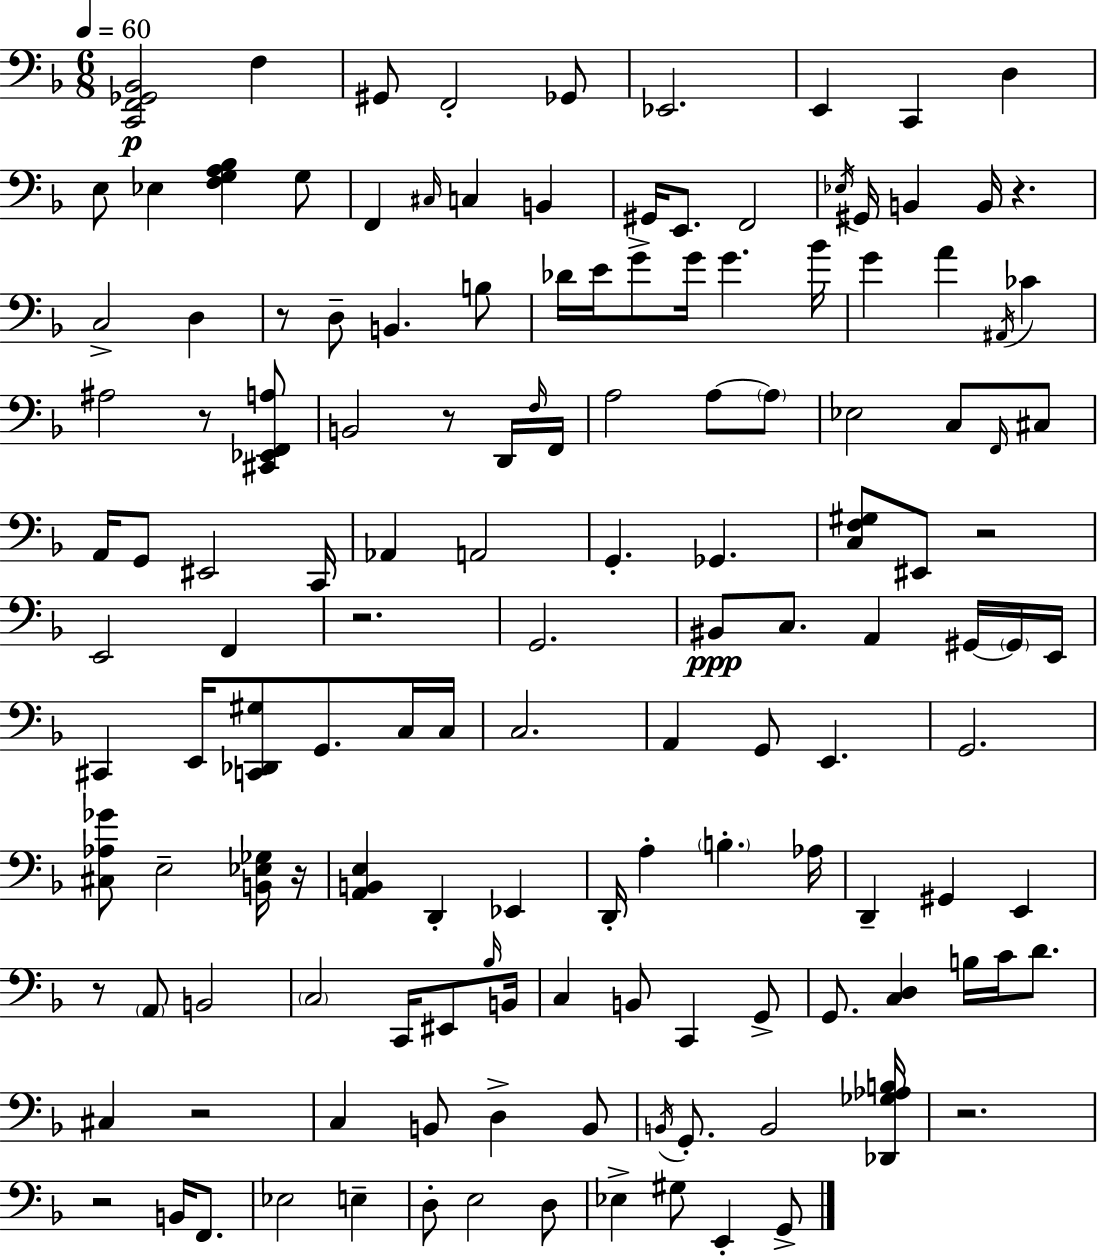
X:1
T:
M:6/8
L:1/8
Q:1/4=60
K:F clef=bass
!p![C,,F,,_G,,B,,]4 F,2 | ^G,, .F,,4 _G,, | _E,,6 | E,,2 C,,2 D,2 |
E, _E,2 [F,G,A,B,]2 G, | F,,2 {^C,/2} =C,2 =B,,2 | ^G,,/2 E,,3/2 F,,4 | {/_E,/2} ^G,,/2 =B,,2 =B,,/2 z3 |
!accent!C,4 D,2 | z !tenuto!D, =B,,3 =B, | _D/2 E/2 !accent!G G/2 G3 B/2 | G2 A2 {/^A,,/2} _C2 |
^A,4 z [^C,,_E,,F,,=A,] | =B,,4 z D,,/2 {F,/2} F,,/2 | A,4 A,- A, | _E,4 C, {F,,/2} ^C, |
A,,/2 G,, ^E,,4 C,,/2 | _A,,2 =A,,4 | .G,,3 _G,,3 | [C,F,^G,] ^E,, z4 |
E,,4 F,,2 | z6 | G,,6 | !ppp!^B,, C,3/2 A,,2 ^G,,/2- ^G,,/2 E,,/2 |
^C,,2 E,,/2 [=C,,_D,,^G,] =G,,3/2 =C,/2 =C,/2 | C,6 | A,,2 G,, E,,3 | G,,6 |
[^C,_A,_G] !tenuto!E,4 [=B,,_E,_G,]/2 z/2 | [A,,=B,,E,]2 .D,,2 _E,,2 | .D,,/2 .A,2 .=B,3 _A,/2 | !tenuto!D,,2 ^G,,2 E,,2 |
z A,, =B,,4 | C,4 C,,/2 ^E,, {B,/2} =B,,/2 | C,2 =B,, C,,2 !accent!G,, | G,,3/2 [C,D,]2 =B,/2 C/2 D3/2 |
^C,2 z4 | C,2 =B,, !accent!D,2 =B,, | {/=B,,/2} .G,,3/2 =B,,4 [_D,,_G,_A,=B,]/2 | z6 |
z4 =B,,/2 F,,3/2 | _E,4 !tenuto!=E,2 | .D, E,4 D, | !accent!_E,2 ^G, .=E,,2 !accent!=G,, |]